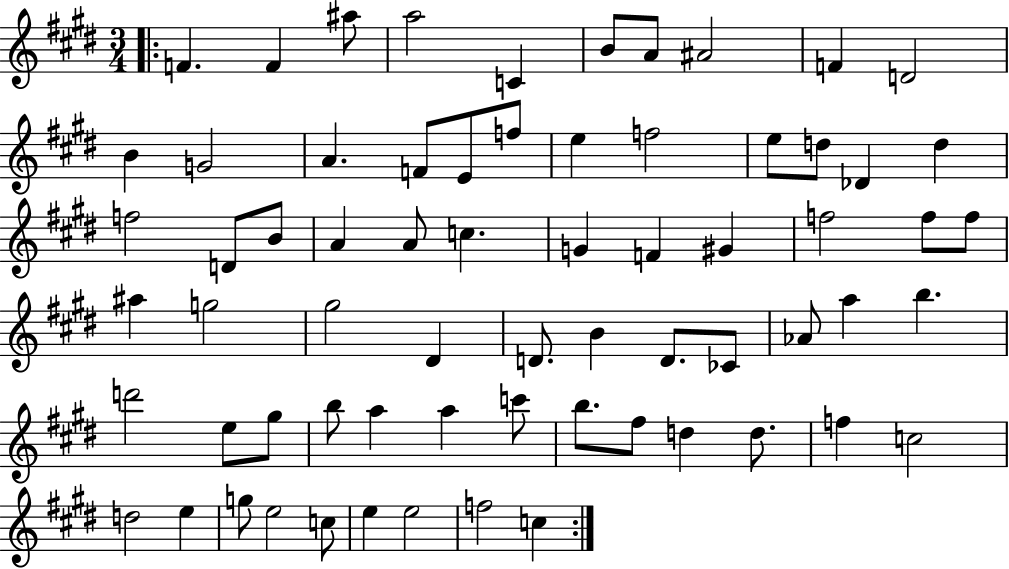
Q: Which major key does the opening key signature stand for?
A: E major